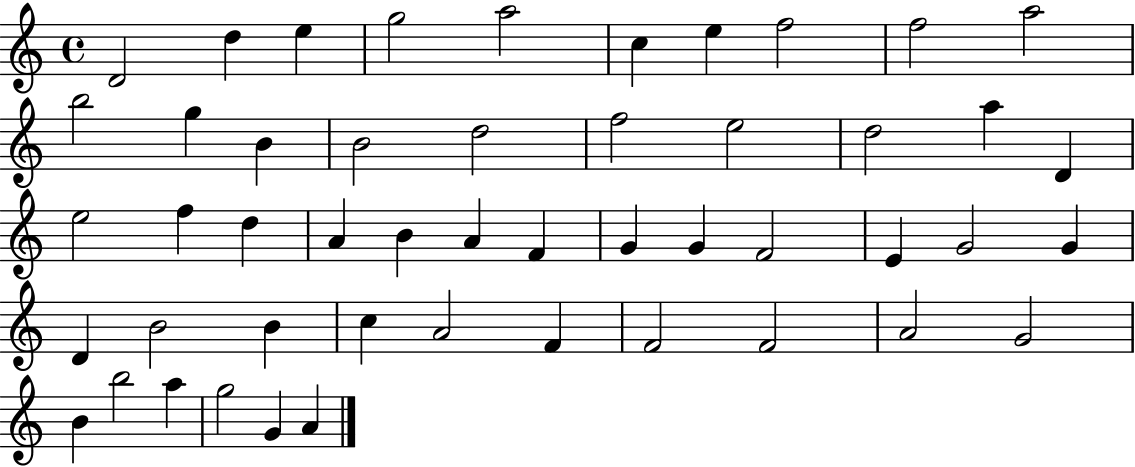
X:1
T:
M:C
L:1/8
K:C
D4 d2 e2 | g4 a4 | c2 e2 f4 | f4 a4 |
b4 g2 B2 | B4 d4 | f4 e4 | d4 a2 D2 |
e4 f2 d2 | A2 B2 A2 F2 | G2 G2 F4 | E2 G4 G2 |
D2 B4 B2 | c2 A4 F2 | F4 F4 | A4 G4 |
B2 b4 a2 | g4 G2 A2 |]